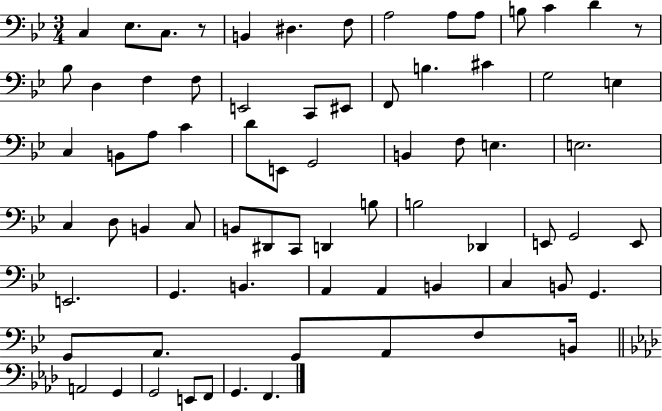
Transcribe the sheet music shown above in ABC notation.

X:1
T:
M:3/4
L:1/8
K:Bb clef=bass
C,2 E,3/2 C,3/2 z | =B,,2 ^D,3 F, | A,4 A, A, | =B, C2 D2 z |
B, D,2 F,2 F, | =E,,4 C,, ^E,, | F,, =B,3 ^C2 | G,4 =E,2 |
C,2 =B,, A, C2 | D =E,, G,,4 | =B,,2 F, =E,3 | =E,6 |
C,2 D, =B,,2 C, | =B,, ^D,, C,, =D,,2 =B, | =B,4 _D,,2 | =E,, G,,4 =E,, |
=E,,6 | G,,3 =B,,3 | A,,2 A,,2 =B,,2 | C,2 =B,, G,,3 |
G,, A,,3/2 G,, A,, F, =B,,/2 ||
K:Fm clef=bass
=A,,4 G,,2 | G,,4 =E,, F,, | G,,3 F,,3 |]